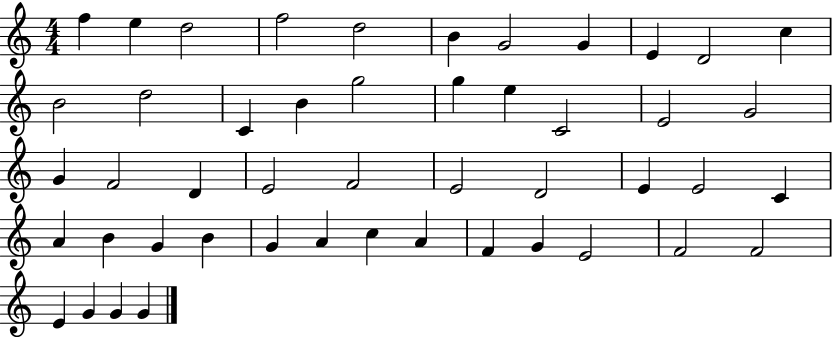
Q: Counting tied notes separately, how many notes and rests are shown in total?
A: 48